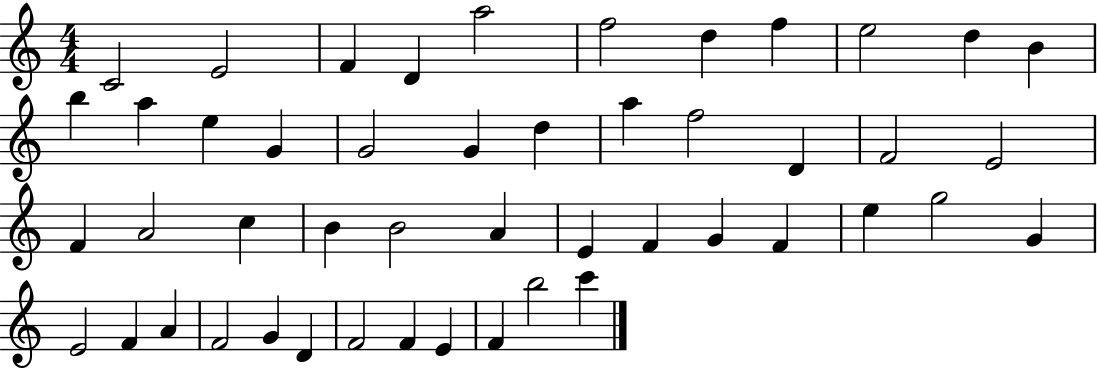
{
  \clef treble
  \numericTimeSignature
  \time 4/4
  \key c \major
  c'2 e'2 | f'4 d'4 a''2 | f''2 d''4 f''4 | e''2 d''4 b'4 | \break b''4 a''4 e''4 g'4 | g'2 g'4 d''4 | a''4 f''2 d'4 | f'2 e'2 | \break f'4 a'2 c''4 | b'4 b'2 a'4 | e'4 f'4 g'4 f'4 | e''4 g''2 g'4 | \break e'2 f'4 a'4 | f'2 g'4 d'4 | f'2 f'4 e'4 | f'4 b''2 c'''4 | \break \bar "|."
}